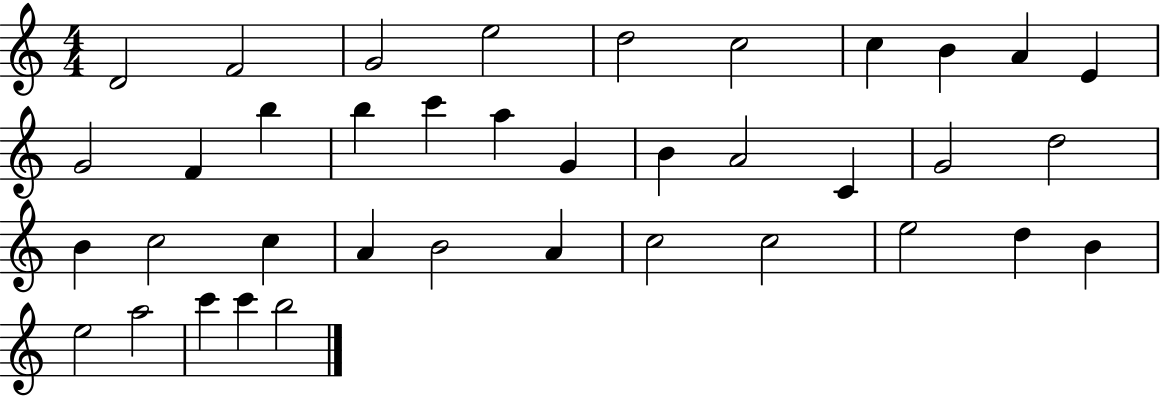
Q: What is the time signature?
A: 4/4